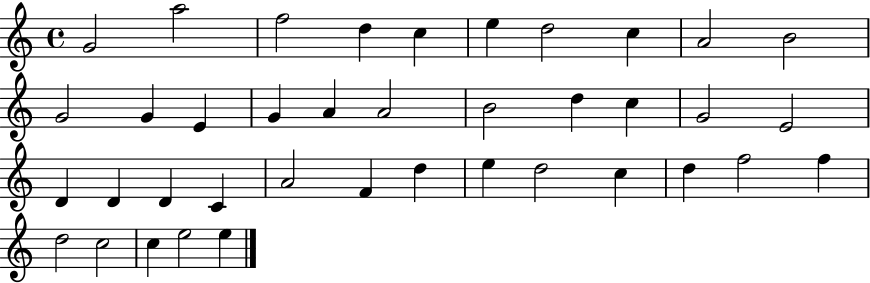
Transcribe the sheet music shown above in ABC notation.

X:1
T:
M:C
L:1/8
K:C
G4 a4 | f4 d2 c2 | e2 d4 c2 | A4 B4 |
G4 G2 E2 | G2 A2 A4 | B4 d2 c2 | G4 E4 |
D2 D2 D2 C2 | A4 F2 d2 | e2 d4 c2 | d2 f4 f2 |
d4 c4 | c2 e4 e2 |]